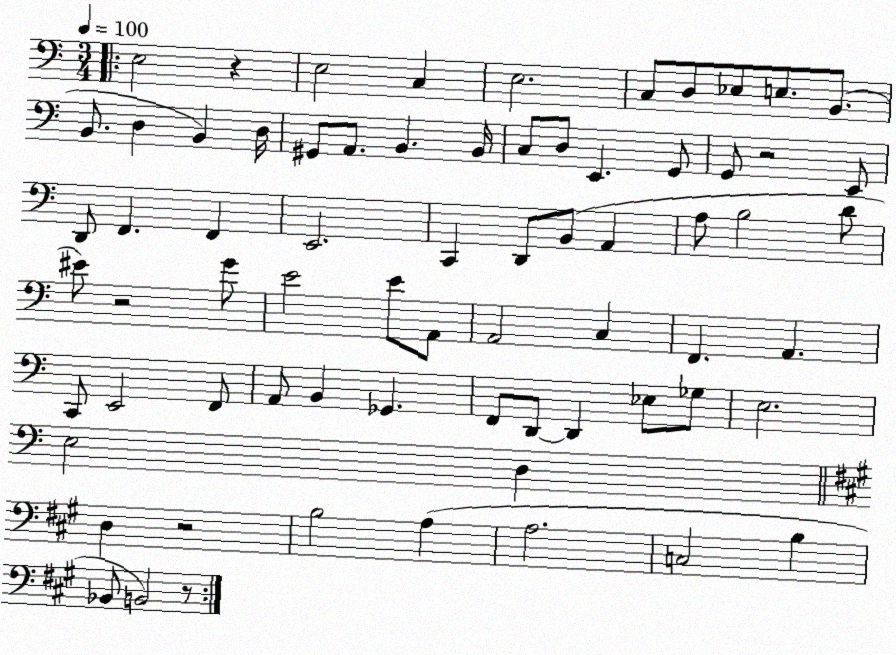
X:1
T:
M:3/4
L:1/8
Q:1/4=100
K:C clef=bass
|: E,4 z2 | E,4 C,2 | E,6 | C, D, _E, =E,3/2 (B,,3/2 |
B,,3/2 D,2 B,,2) D,/2 | ^G,, A,,3/2 B,,3 B,,/2 | C, D, E,,3 G,, | G,, z4 E,, |
D,, F,,3 F,,2 | E,,6 | C,,2 D,, (B,, A,,2 | A, B,4 D |
^E) z4 G | E4 E A,, | A,,4 C,2 | F,,3 A,,3 |
C,, E,,4 F,, | A,, B,,2 _G,,3 | F,, D,,- D,,2 _E, _G, | E,6 |
E,4 D,2 ||
K:A clef=bass
D,2 z4 | B,4 (A,2 | A,6 | =C,4 B,2 |
_B,, =B,,4) z :|